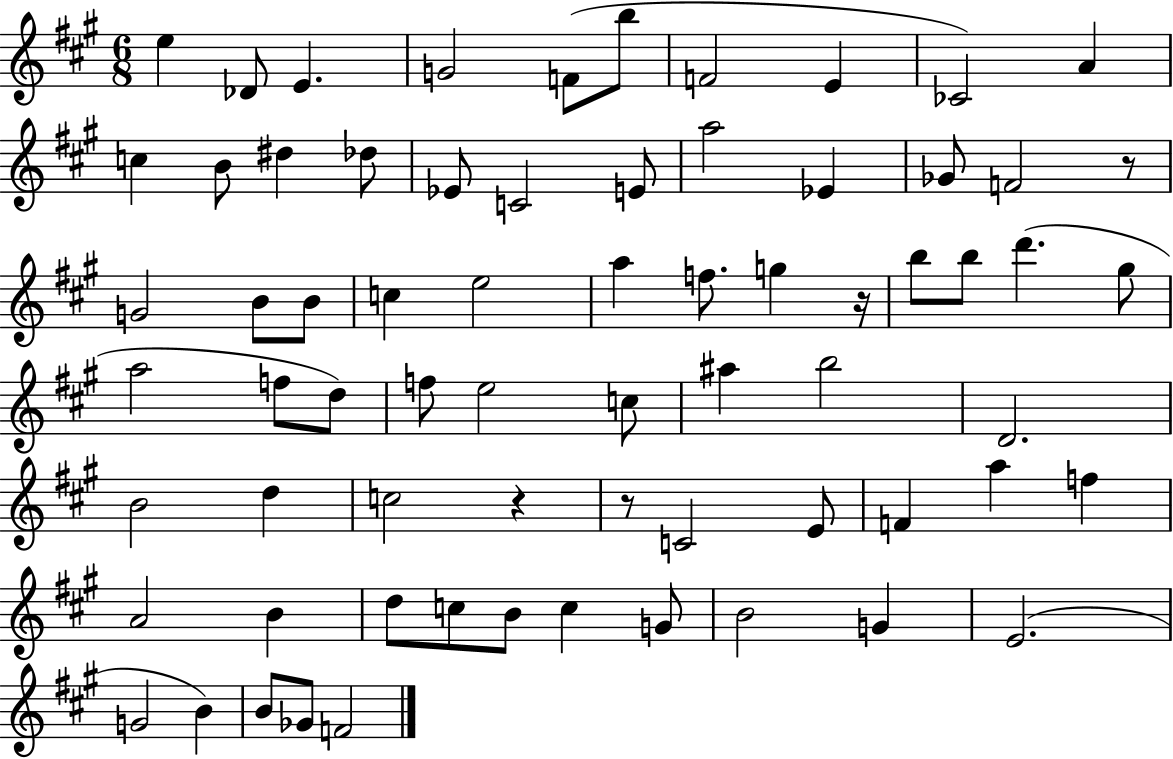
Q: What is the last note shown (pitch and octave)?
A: F4